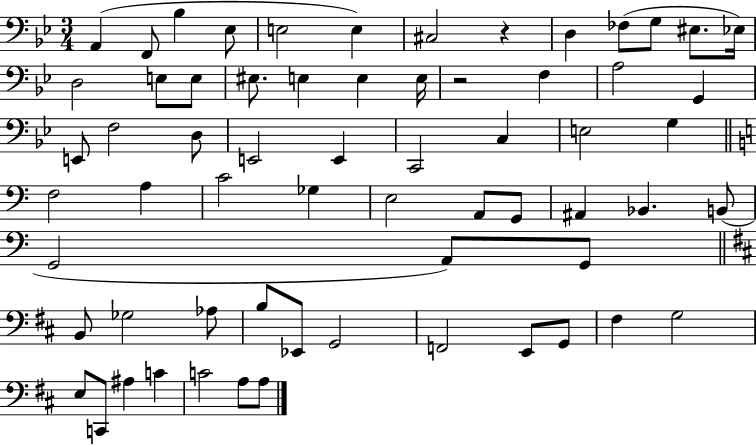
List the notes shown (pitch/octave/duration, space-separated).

A2/q F2/e Bb3/q Eb3/e E3/h E3/q C#3/h R/q D3/q Fb3/e G3/e E#3/e. Eb3/s D3/h E3/e E3/e E#3/e. E3/q E3/q E3/s R/h F3/q A3/h G2/q E2/e F3/h D3/e E2/h E2/q C2/h C3/q E3/h G3/q F3/h A3/q C4/h Gb3/q E3/h A2/e G2/e A#2/q Bb2/q. B2/e G2/h A2/e G2/e B2/e Gb3/h Ab3/e B3/e Eb2/e G2/h F2/h E2/e G2/e F#3/q G3/h E3/e C2/e A#3/q C4/q C4/h A3/e A3/e